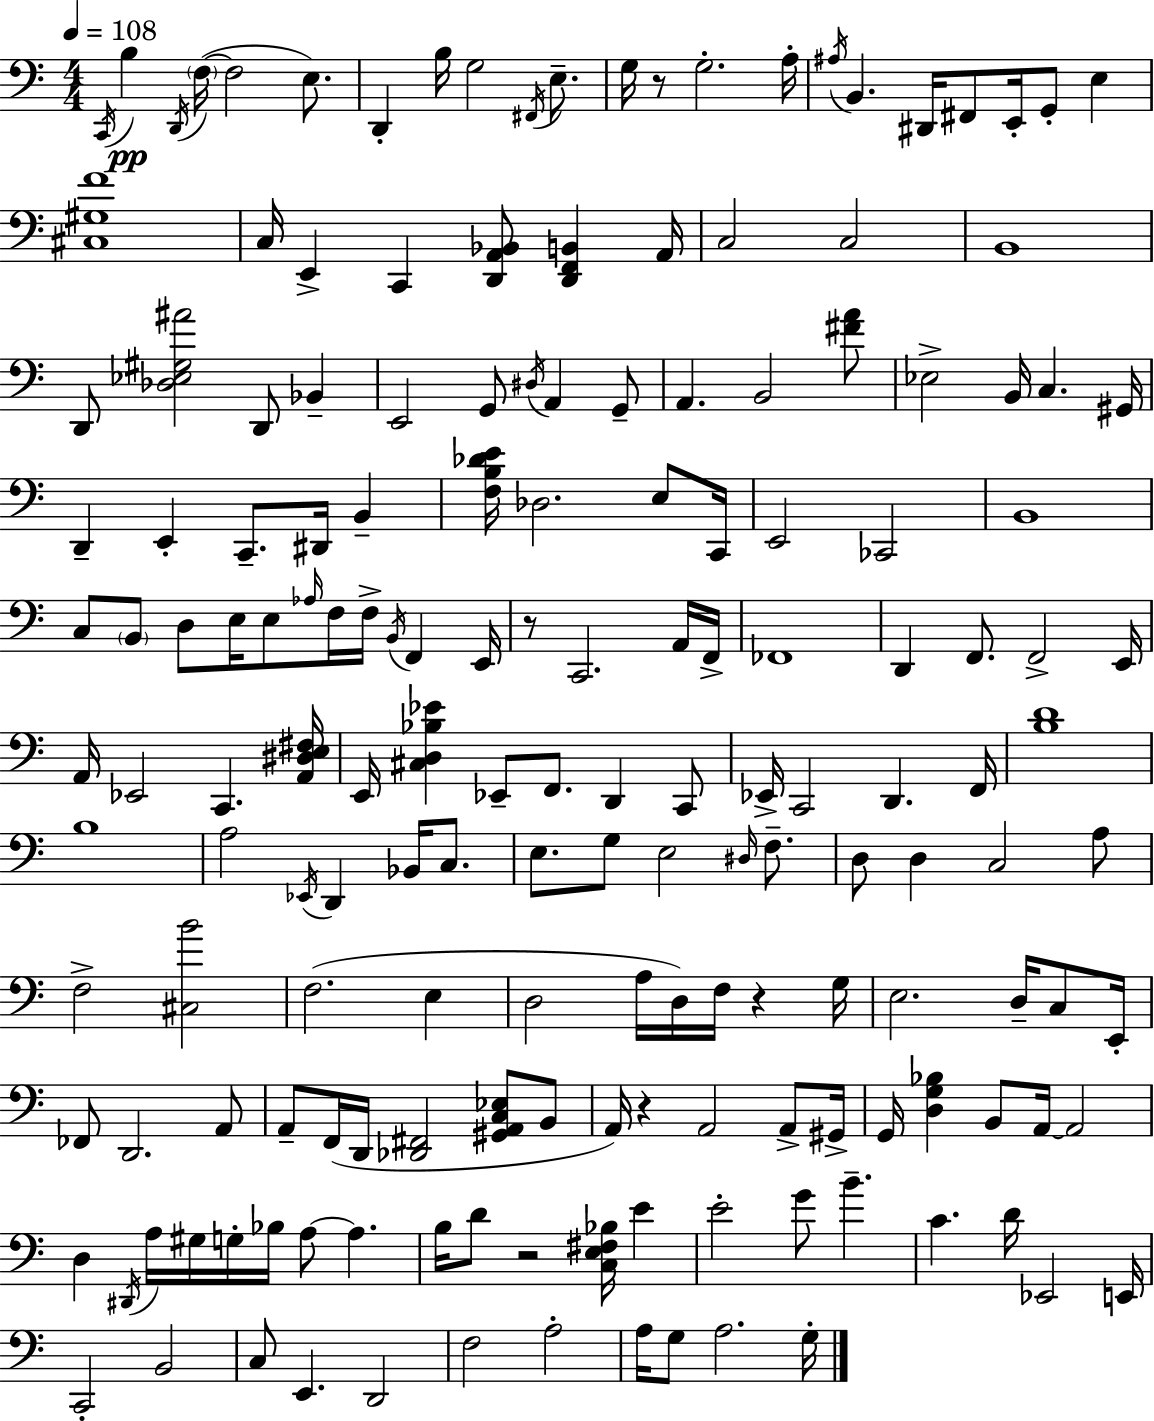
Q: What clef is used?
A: bass